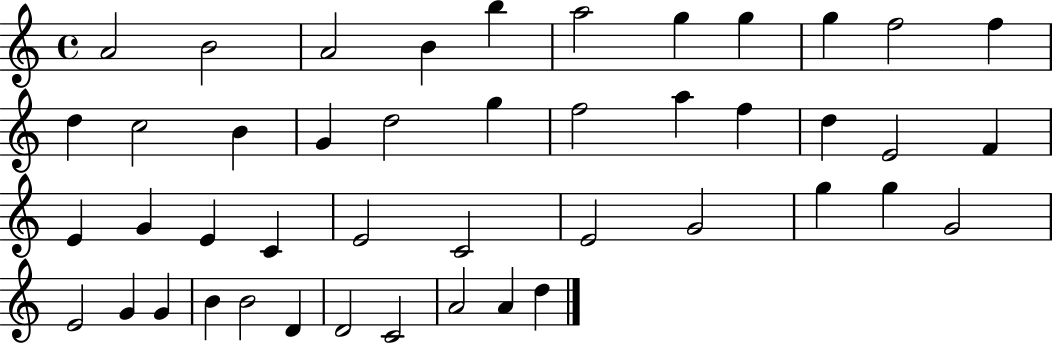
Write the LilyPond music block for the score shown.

{
  \clef treble
  \time 4/4
  \defaultTimeSignature
  \key c \major
  a'2 b'2 | a'2 b'4 b''4 | a''2 g''4 g''4 | g''4 f''2 f''4 | \break d''4 c''2 b'4 | g'4 d''2 g''4 | f''2 a''4 f''4 | d''4 e'2 f'4 | \break e'4 g'4 e'4 c'4 | e'2 c'2 | e'2 g'2 | g''4 g''4 g'2 | \break e'2 g'4 g'4 | b'4 b'2 d'4 | d'2 c'2 | a'2 a'4 d''4 | \break \bar "|."
}